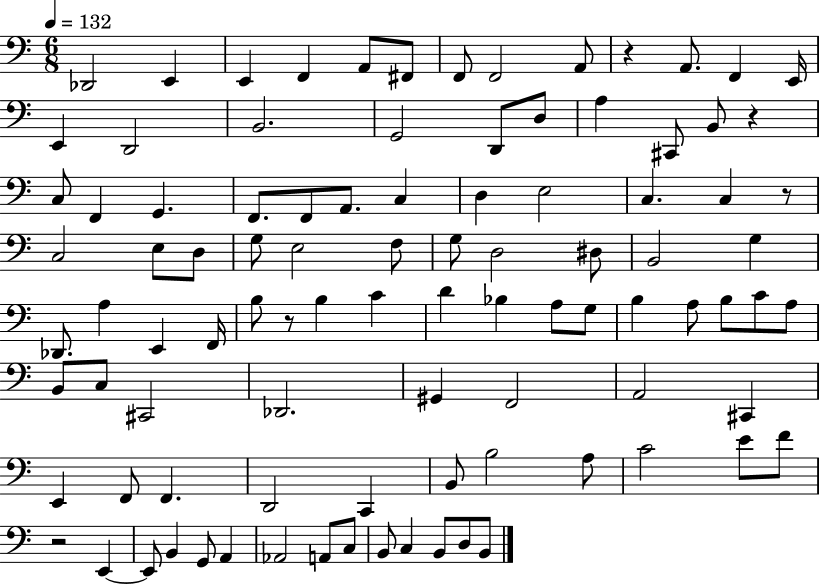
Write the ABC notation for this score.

X:1
T:
M:6/8
L:1/8
Q:1/4=132
K:C clef=bass
_D,,4 E,,2 | E,,2 F,,2 A,, ^F,, | F,, F,,4 A,, | z2 A,,3/2 F,,2 E,,/2 |
E,,2 D,,4 | B,,6 | G,,4 D,, D, | A,2 ^C,, B,, z2 |
C, F,,2 G,,3 | F,,3/2 F,, A,,3/2 C,2 | D,2 E,4 | C,3 C,2 z |
C,4 E, D, | G, E,4 F, | G, D,4 ^D, | B,,4 G,2 |
_D,,3/2 A,2 E,,2 F,,/2 | B, z B,2 C2 | D2 _B,2 A, G, | B,2 A, B, C A, |
B,, C, ^C,,4 | _D,,6 | ^G,,2 F,,4 | A,,4 ^C,,2 |
E,,2 F,, F,,3 | D,,4 C,,2 | B,, B,4 A, | C4 E F |
z4 E,,2- | E,, B,,2 G,, A,,2 | _A,,4 =A,, C, | B,, C,2 B,, D, B,, |]